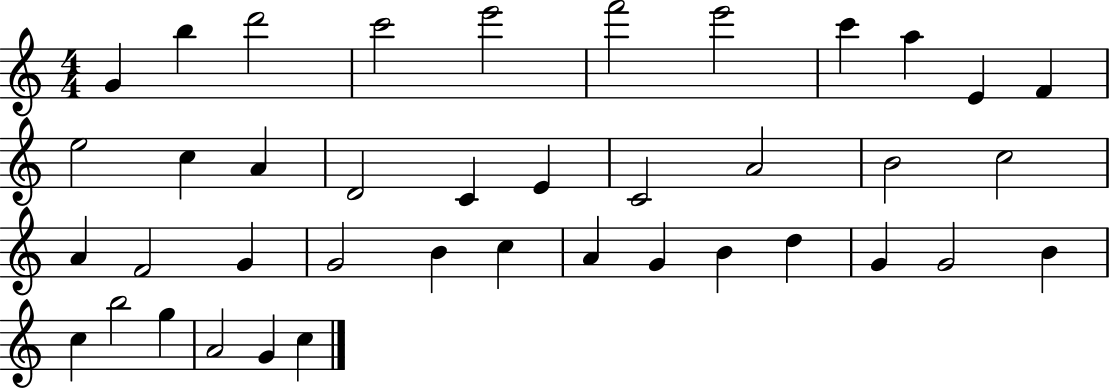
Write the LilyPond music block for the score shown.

{
  \clef treble
  \numericTimeSignature
  \time 4/4
  \key c \major
  g'4 b''4 d'''2 | c'''2 e'''2 | f'''2 e'''2 | c'''4 a''4 e'4 f'4 | \break e''2 c''4 a'4 | d'2 c'4 e'4 | c'2 a'2 | b'2 c''2 | \break a'4 f'2 g'4 | g'2 b'4 c''4 | a'4 g'4 b'4 d''4 | g'4 g'2 b'4 | \break c''4 b''2 g''4 | a'2 g'4 c''4 | \bar "|."
}